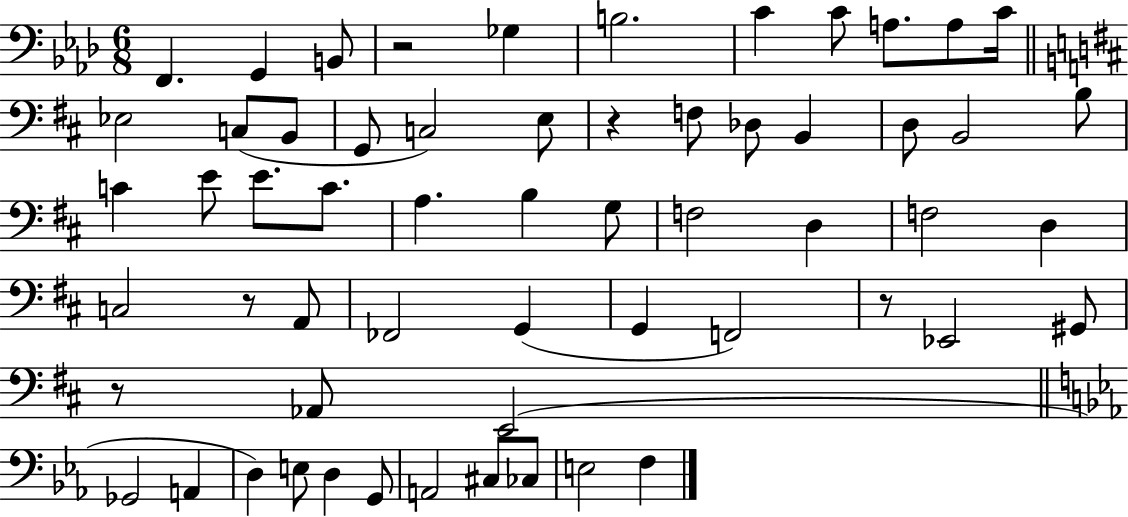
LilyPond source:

{
  \clef bass
  \numericTimeSignature
  \time 6/8
  \key aes \major
  f,4. g,4 b,8 | r2 ges4 | b2. | c'4 c'8 a8. a8 c'16 | \break \bar "||" \break \key d \major ees2 c8( b,8 | g,8 c2) e8 | r4 f8 des8 b,4 | d8 b,2 b8 | \break c'4 e'8 e'8. c'8. | a4. b4 g8 | f2 d4 | f2 d4 | \break c2 r8 a,8 | fes,2 g,4( | g,4 f,2) | r8 ees,2 gis,8 | \break r8 aes,8 e,2( | \bar "||" \break \key ees \major ges,2 a,4 | d4) e8 d4 g,8 | a,2 cis8 ces8 | e2 f4 | \break \bar "|."
}